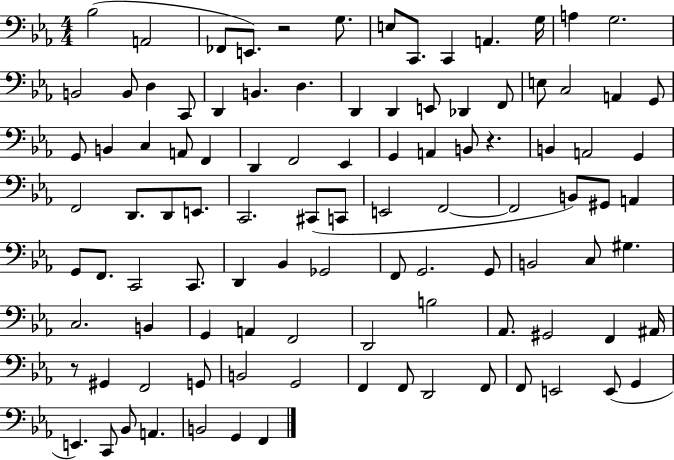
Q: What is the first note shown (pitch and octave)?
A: Bb3